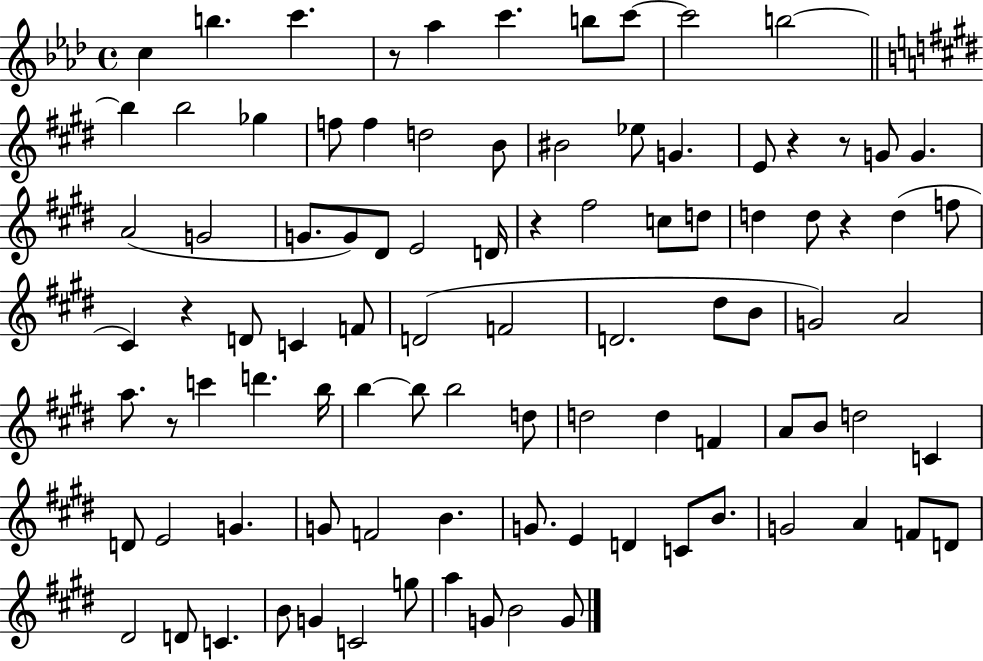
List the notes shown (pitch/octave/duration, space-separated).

C5/q B5/q. C6/q. R/e Ab5/q C6/q. B5/e C6/e C6/h B5/h B5/q B5/h Gb5/q F5/e F5/q D5/h B4/e B#4/h Eb5/e G4/q. E4/e R/q R/e G4/e G4/q. A4/h G4/h G4/e. G4/e D#4/e E4/h D4/s R/q F#5/h C5/e D5/e D5/q D5/e R/q D5/q F5/e C#4/q R/q D4/e C4/q F4/e D4/h F4/h D4/h. D#5/e B4/e G4/h A4/h A5/e. R/e C6/q D6/q. B5/s B5/q B5/e B5/h D5/e D5/h D5/q F4/q A4/e B4/e D5/h C4/q D4/e E4/h G4/q. G4/e F4/h B4/q. G4/e. E4/q D4/q C4/e B4/e. G4/h A4/q F4/e D4/e D#4/h D4/e C4/q. B4/e G4/q C4/h G5/e A5/q G4/e B4/h G4/e